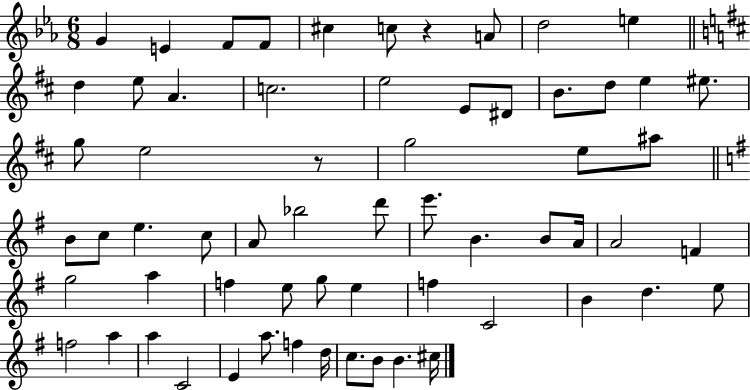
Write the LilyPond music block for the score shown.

{
  \clef treble
  \numericTimeSignature
  \time 6/8
  \key ees \major
  g'4 e'4 f'8 f'8 | cis''4 c''8 r4 a'8 | d''2 e''4 | \bar "||" \break \key b \minor d''4 e''8 a'4. | c''2. | e''2 e'8 dis'8 | b'8. d''8 e''4 eis''8. | \break g''8 e''2 r8 | g''2 e''8 ais''8 | \bar "||" \break \key g \major b'8 c''8 e''4. c''8 | a'8 bes''2 d'''8 | e'''8. b'4. b'8 a'16 | a'2 f'4 | \break g''2 a''4 | f''4 e''8 g''8 e''4 | f''4 c'2 | b'4 d''4. e''8 | \break f''2 a''4 | a''4 c'2 | e'4 a''8. f''4 d''16 | c''8. b'8 b'4. cis''16 | \break \bar "|."
}